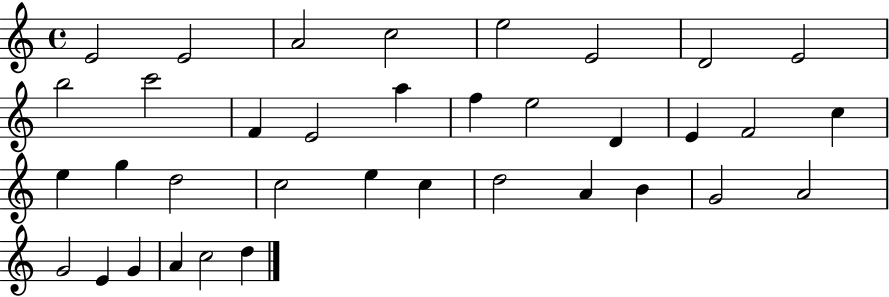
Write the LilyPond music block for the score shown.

{
  \clef treble
  \time 4/4
  \defaultTimeSignature
  \key c \major
  e'2 e'2 | a'2 c''2 | e''2 e'2 | d'2 e'2 | \break b''2 c'''2 | f'4 e'2 a''4 | f''4 e''2 d'4 | e'4 f'2 c''4 | \break e''4 g''4 d''2 | c''2 e''4 c''4 | d''2 a'4 b'4 | g'2 a'2 | \break g'2 e'4 g'4 | a'4 c''2 d''4 | \bar "|."
}